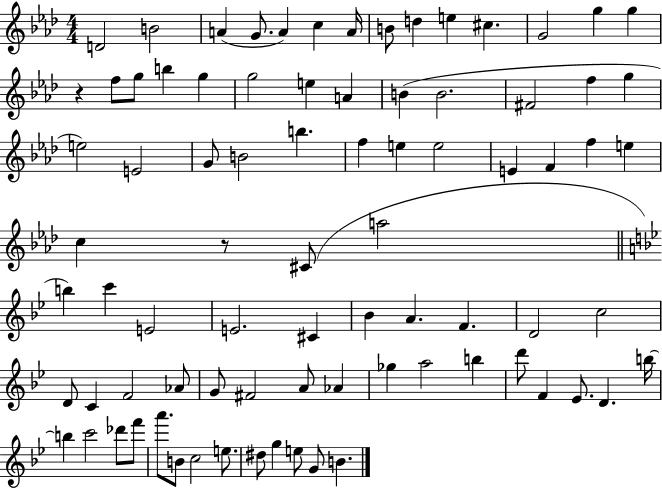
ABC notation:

X:1
T:
M:4/4
L:1/8
K:Ab
=D4 =B4 | (=A2 G3/2 =A2) c2 =A/2 | =B =d2 =e2 ^c3 | G4 g2 g2 |
z2 f g =b2 g2 | g4 =e2 =A2 | (=B2 =B6 | ^F4 =f2 g2 |
=e4) =E4 | G =B4 =b3 | f2 =e2 =e4 | =E2 F2 f2 =e2 |
c2 z (^C =a4 ||
K:Gm
=b2) c'2 =E4 | =E6 ^C2 | B2 A3 F3 | D4 c4 |
D C2 F4 _A | G ^F4 A _A2 | _g2 a4 =b2 | d' F2 E3/2 D3 =b/2- |
=b2 c'4 _d' f' | a'3/2 =B c4 =e3/2 | ^d g2 =e G =B3 |]